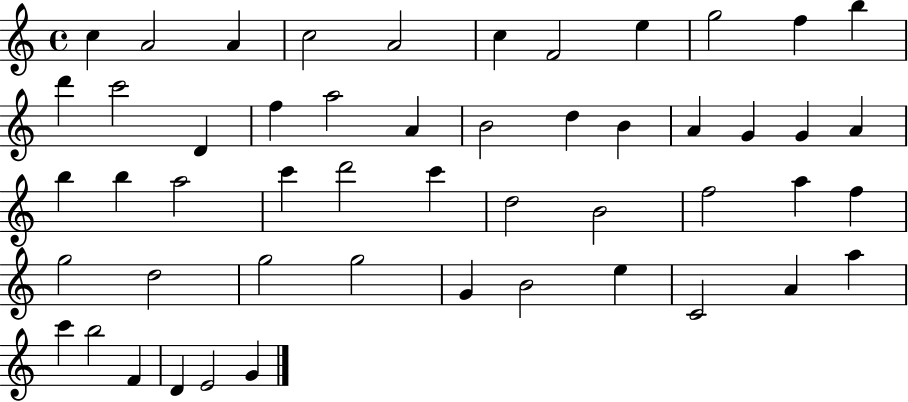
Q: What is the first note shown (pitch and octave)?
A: C5